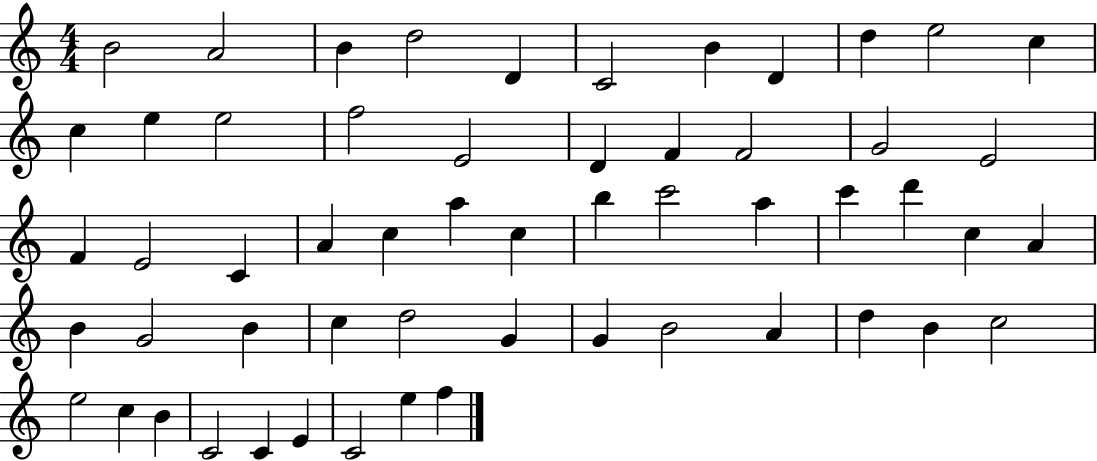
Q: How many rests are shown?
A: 0